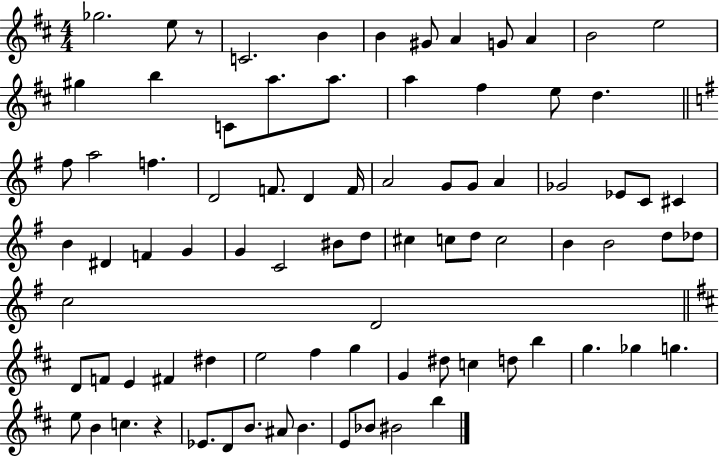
Gb5/h. E5/e R/e C4/h. B4/q B4/q G#4/e A4/q G4/e A4/q B4/h E5/h G#5/q B5/q C4/e A5/e. A5/e. A5/q F#5/q E5/e D5/q. F#5/e A5/h F5/q. D4/h F4/e. D4/q F4/s A4/h G4/e G4/e A4/q Gb4/h Eb4/e C4/e C#4/q B4/q D#4/q F4/q G4/q G4/q C4/h B#4/e D5/e C#5/q C5/e D5/e C5/h B4/q B4/h D5/e Db5/e C5/h D4/h D4/e F4/e E4/q F#4/q D#5/q E5/h F#5/q G5/q G4/q D#5/e C5/q D5/e B5/q G5/q. Gb5/q G5/q. E5/e B4/q C5/q. R/q Eb4/e. D4/e B4/e. A#4/e B4/q. E4/e Bb4/e B#4/h B5/q